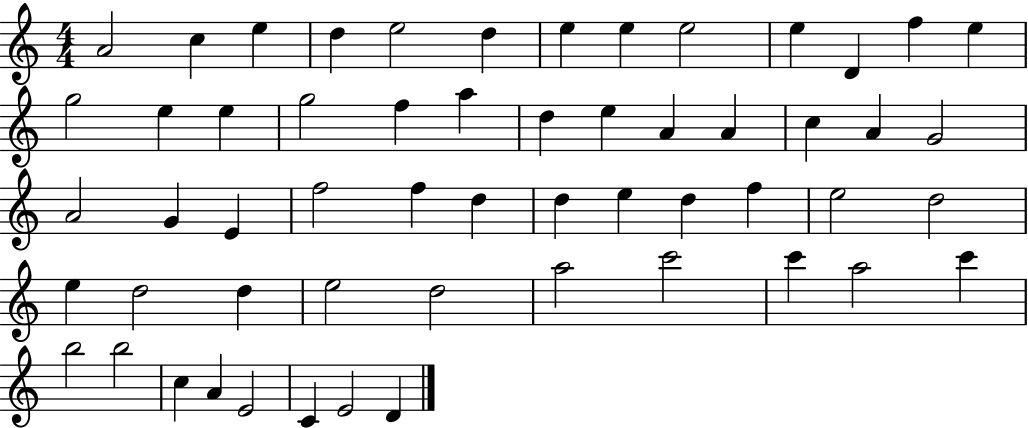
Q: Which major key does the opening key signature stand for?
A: C major